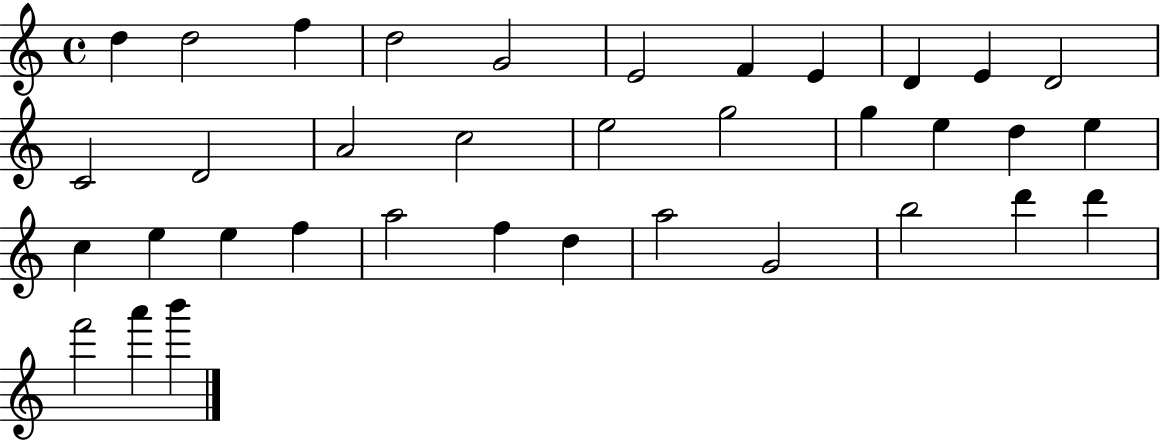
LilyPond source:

{
  \clef treble
  \time 4/4
  \defaultTimeSignature
  \key c \major
  d''4 d''2 f''4 | d''2 g'2 | e'2 f'4 e'4 | d'4 e'4 d'2 | \break c'2 d'2 | a'2 c''2 | e''2 g''2 | g''4 e''4 d''4 e''4 | \break c''4 e''4 e''4 f''4 | a''2 f''4 d''4 | a''2 g'2 | b''2 d'''4 d'''4 | \break f'''2 a'''4 b'''4 | \bar "|."
}